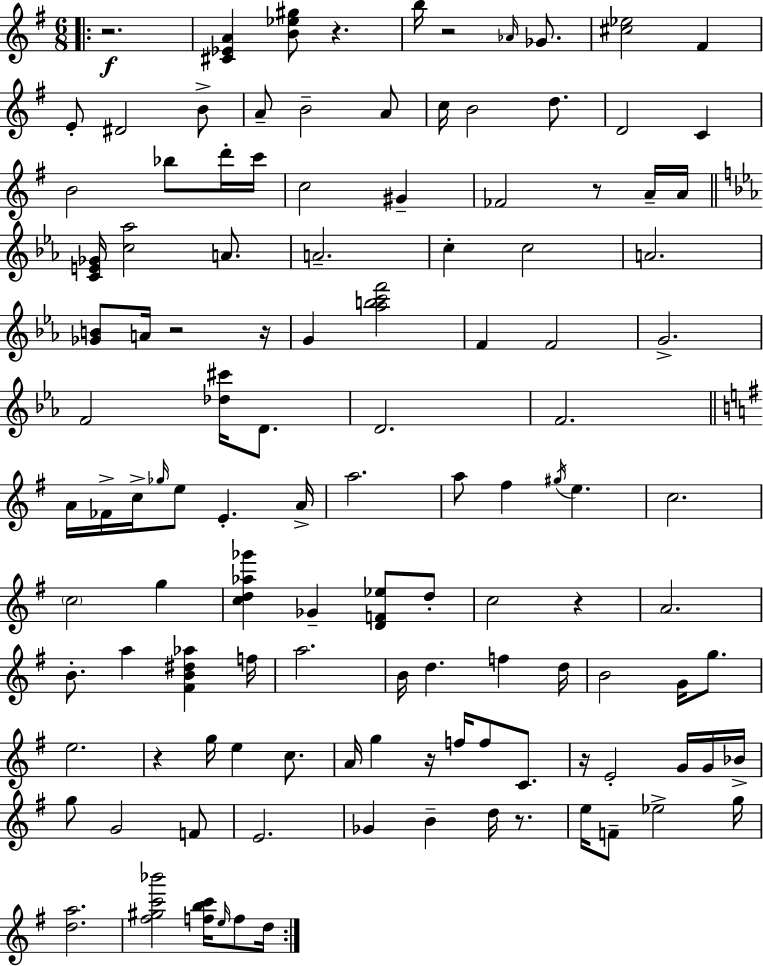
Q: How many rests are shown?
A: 11